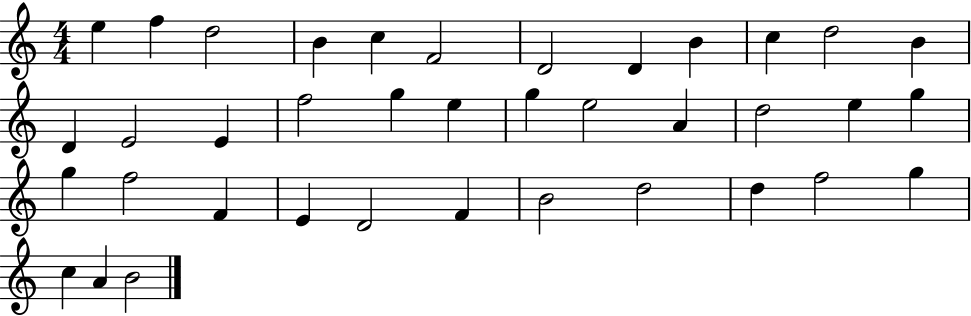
E5/q F5/q D5/h B4/q C5/q F4/h D4/h D4/q B4/q C5/q D5/h B4/q D4/q E4/h E4/q F5/h G5/q E5/q G5/q E5/h A4/q D5/h E5/q G5/q G5/q F5/h F4/q E4/q D4/h F4/q B4/h D5/h D5/q F5/h G5/q C5/q A4/q B4/h